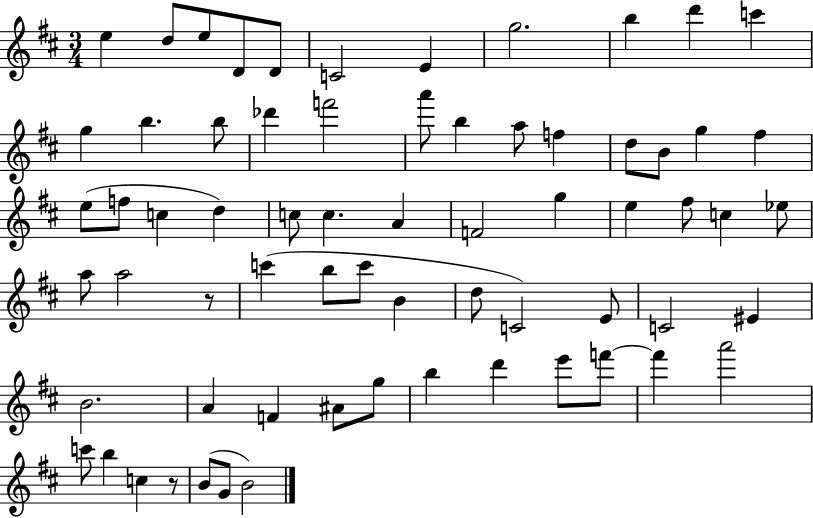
{
  \clef treble
  \numericTimeSignature
  \time 3/4
  \key d \major
  e''4 d''8 e''8 d'8 d'8 | c'2 e'4 | g''2. | b''4 d'''4 c'''4 | \break g''4 b''4. b''8 | des'''4 f'''2 | a'''8 b''4 a''8 f''4 | d''8 b'8 g''4 fis''4 | \break e''8( f''8 c''4 d''4) | c''8 c''4. a'4 | f'2 g''4 | e''4 fis''8 c''4 ees''8 | \break a''8 a''2 r8 | c'''4( b''8 c'''8 b'4 | d''8 c'2) e'8 | c'2 eis'4 | \break b'2. | a'4 f'4 ais'8 g''8 | b''4 d'''4 e'''8 f'''8~ | f'''4 a'''2 | \break c'''8 b''4 c''4 r8 | b'8( g'8 b'2) | \bar "|."
}